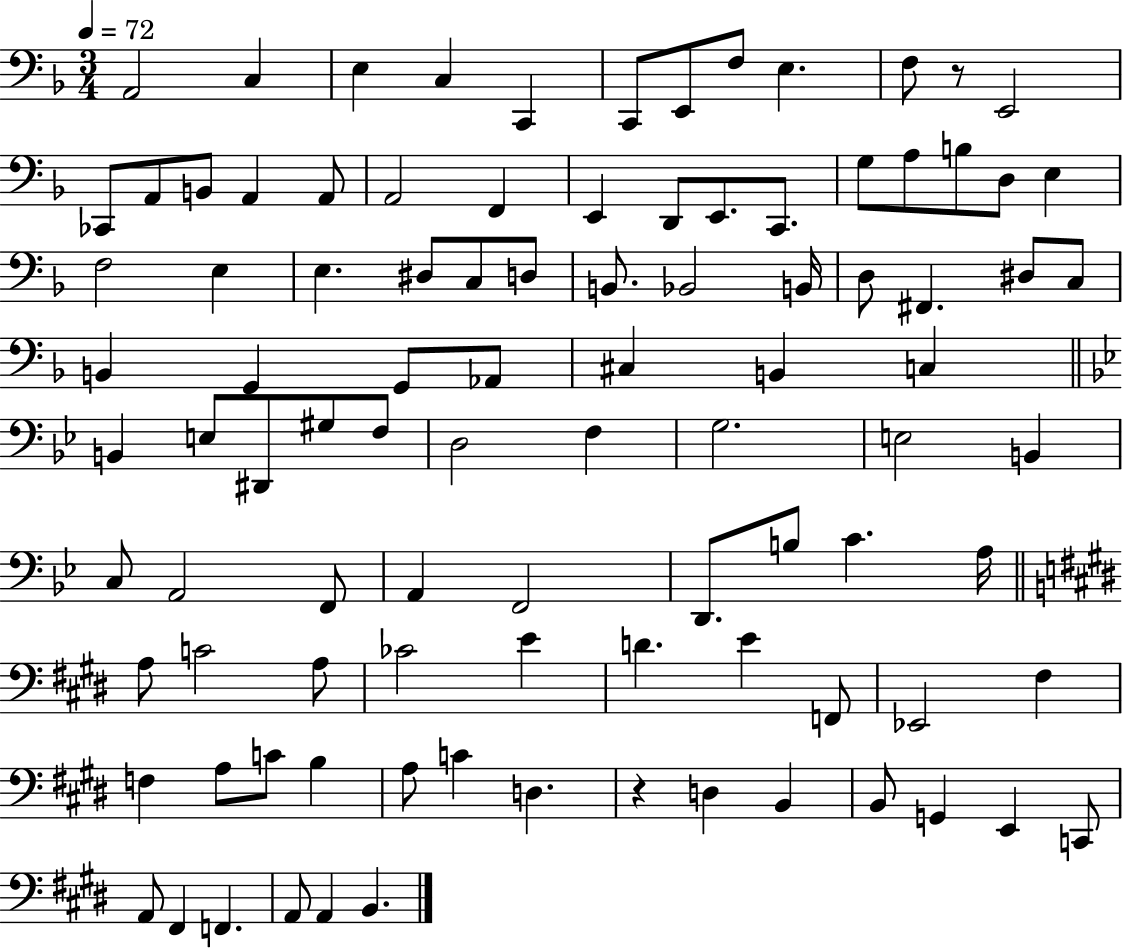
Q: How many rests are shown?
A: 2